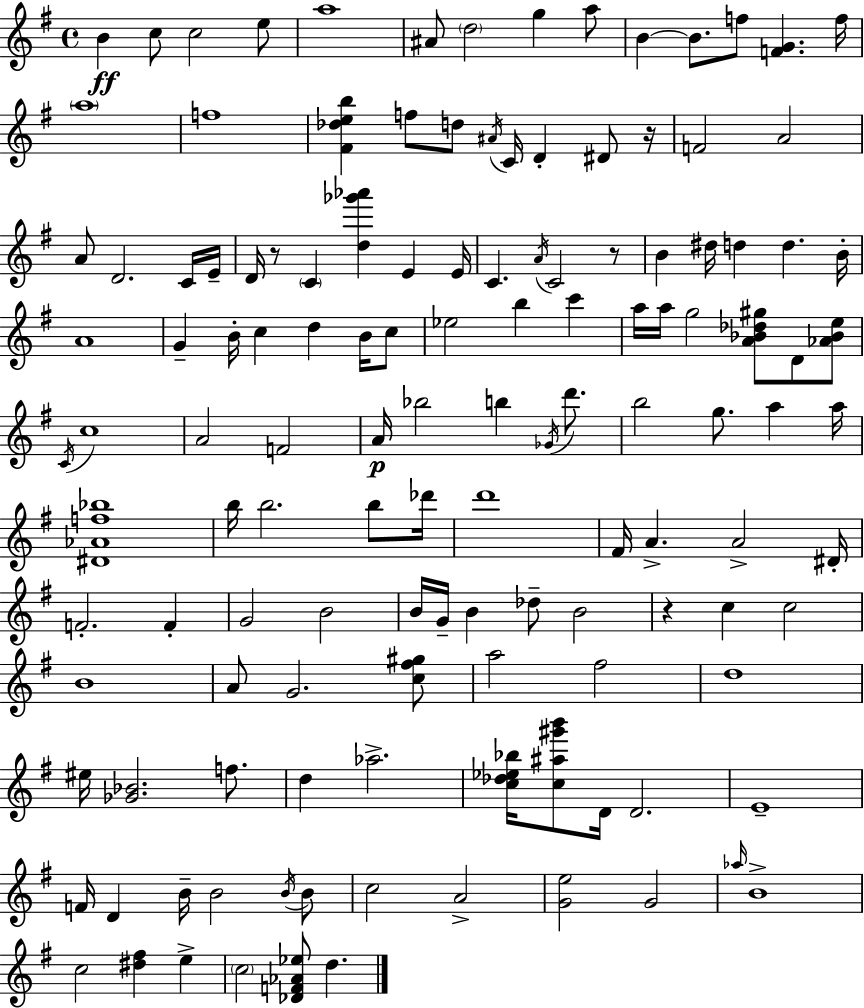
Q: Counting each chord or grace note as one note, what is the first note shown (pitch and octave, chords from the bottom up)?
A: B4